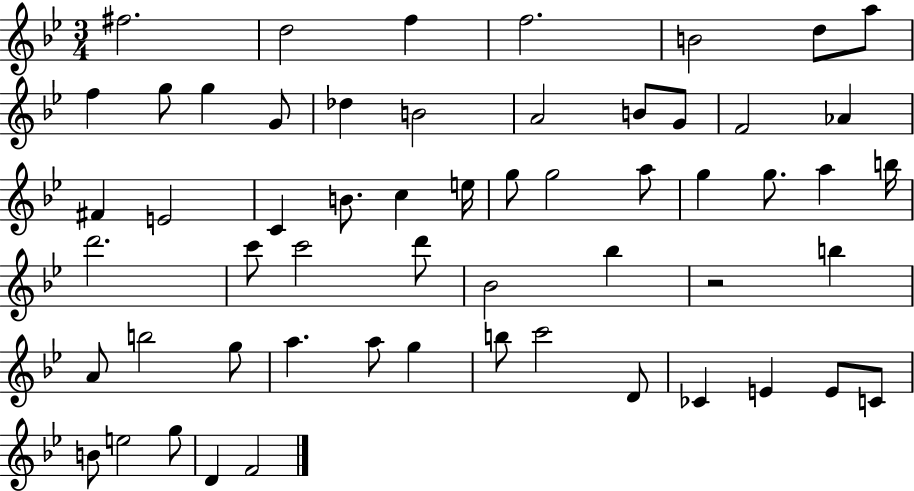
F#5/h. D5/h F5/q F5/h. B4/h D5/e A5/e F5/q G5/e G5/q G4/e Db5/q B4/h A4/h B4/e G4/e F4/h Ab4/q F#4/q E4/h C4/q B4/e. C5/q E5/s G5/e G5/h A5/e G5/q G5/e. A5/q B5/s D6/h. C6/e C6/h D6/e Bb4/h Bb5/q R/h B5/q A4/e B5/h G5/e A5/q. A5/e G5/q B5/e C6/h D4/e Cb4/q E4/q E4/e C4/e B4/e E5/h G5/e D4/q F4/h